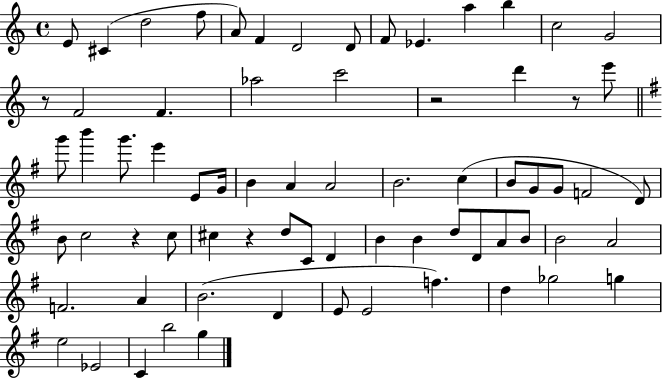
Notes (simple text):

E4/e C#4/q D5/h F5/e A4/e F4/q D4/h D4/e F4/e Eb4/q. A5/q B5/q C5/h G4/h R/e F4/h F4/q. Ab5/h C6/h R/h D6/q R/e E6/e G6/e B6/q G6/e. E6/q E4/e G4/s B4/q A4/q A4/h B4/h. C5/q B4/e G4/e G4/e F4/h D4/e B4/e C5/h R/q C5/e C#5/q R/q D5/e C4/e D4/q B4/q B4/q D5/e D4/e A4/e B4/e B4/h A4/h F4/h. A4/q B4/h. D4/q E4/e E4/h F5/q. D5/q Gb5/h G5/q E5/h Eb4/h C4/q B5/h G5/q